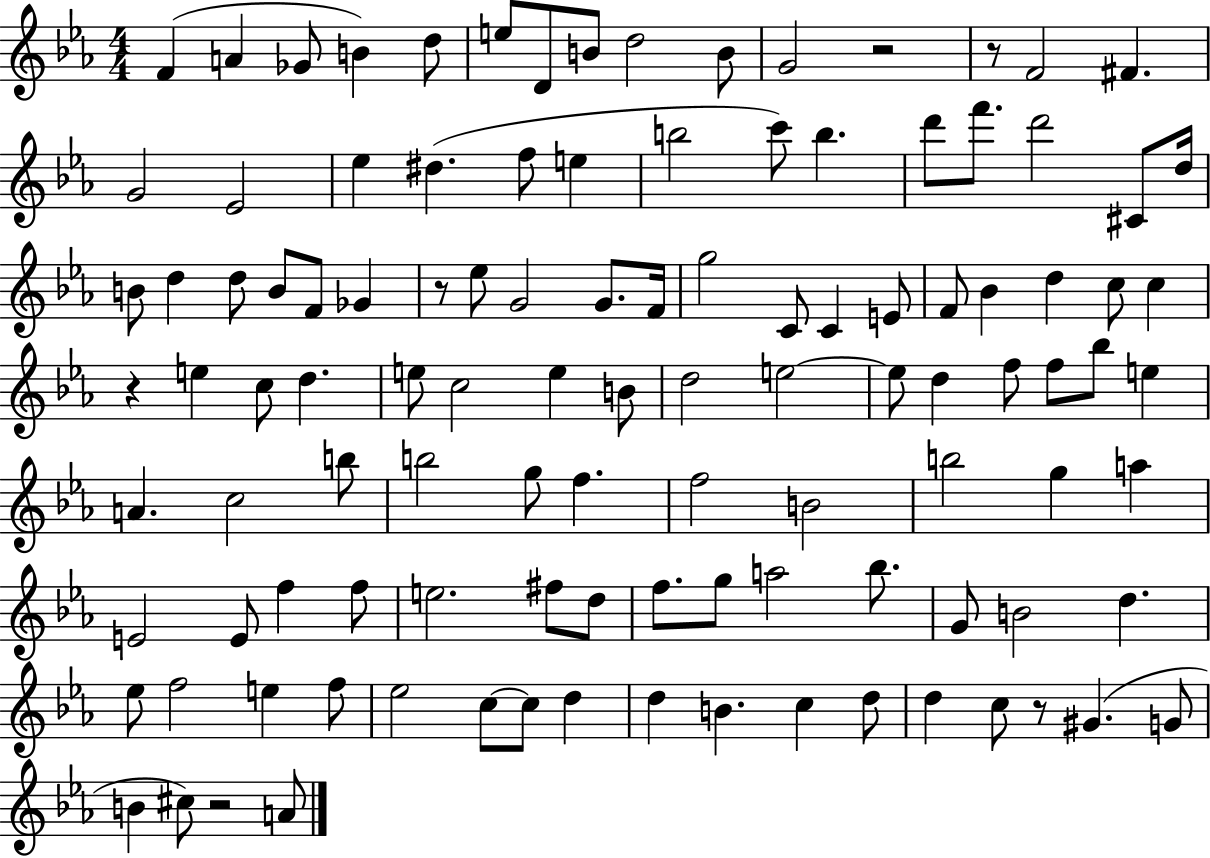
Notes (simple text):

F4/q A4/q Gb4/e B4/q D5/e E5/e D4/e B4/e D5/h B4/e G4/h R/h R/e F4/h F#4/q. G4/h Eb4/h Eb5/q D#5/q. F5/e E5/q B5/h C6/e B5/q. D6/e F6/e. D6/h C#4/e D5/s B4/e D5/q D5/e B4/e F4/e Gb4/q R/e Eb5/e G4/h G4/e. F4/s G5/h C4/e C4/q E4/e F4/e Bb4/q D5/q C5/e C5/q R/q E5/q C5/e D5/q. E5/e C5/h E5/q B4/e D5/h E5/h E5/e D5/q F5/e F5/e Bb5/e E5/q A4/q. C5/h B5/e B5/h G5/e F5/q. F5/h B4/h B5/h G5/q A5/q E4/h E4/e F5/q F5/e E5/h. F#5/e D5/e F5/e. G5/e A5/h Bb5/e. G4/e B4/h D5/q. Eb5/e F5/h E5/q F5/e Eb5/h C5/e C5/e D5/q D5/q B4/q. C5/q D5/e D5/q C5/e R/e G#4/q. G4/e B4/q C#5/e R/h A4/e